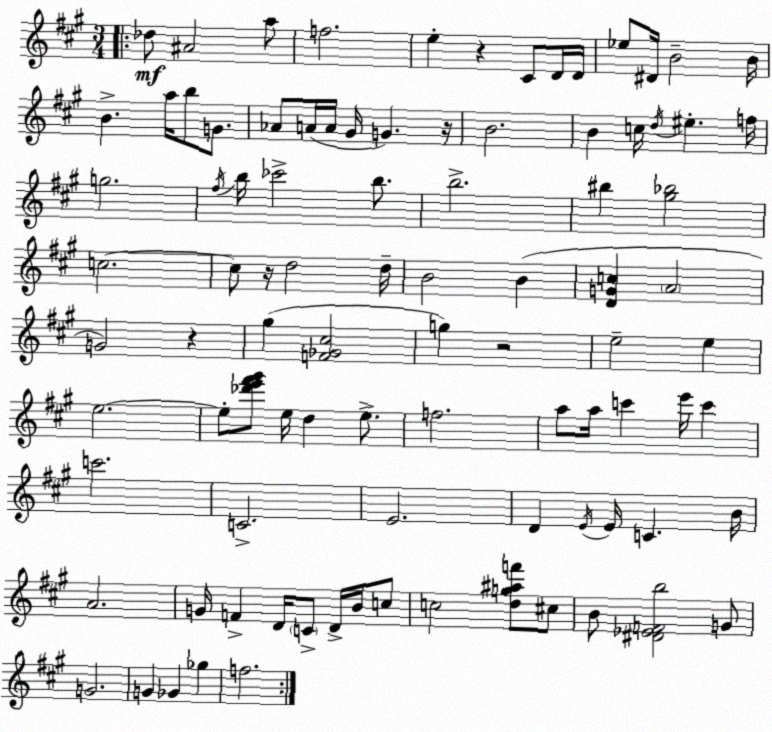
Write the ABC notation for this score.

X:1
T:
M:3/4
L:1/8
K:A
|: !mf!_d ^A4 =a | =f6 | .e2 z2 C D/2 D/2 | _e ^D/2 !tenuto!B4 B/2 |
!accent!B3 a/2 b =G3/2 | _A (=A/2 =A/2 G/2 =G3) z/2 | B6 | B2 =c/2 {/d/2} .^e3 =f/2 |
=g6 | {/f/2} b/2 !accent!_c'4 b3/2 | !accent!b6 | ^b2 [g_b]4 |
=c6- | =c z/2 d4 !tenuto!d/2 | B4 (B2 | [D=G=c]2 A4 |
=G4) z2 | (g2 [=F_Gc]4 | =g2) z4 | !tenuto!e4 e2 |
e6- | .e [_d'e'f'g'] e/2 =d2 !accent!e3/2 | =f6 | a a/2 =c'2 e'/2 =c'2 |
=c'6 | !accent!=C6 | E6 | D2 {/E/2} E/2 =C3 B/2 |
A6 | =G/2 !accent!=F2 D/2 !accent!=C !accent!D/2 B/2 =c | =c4 [d=g^a=f'] ^c | B [^D_E=Fb]4 =G |
=G6 | =G2 _G2 _g2 | =f6 :|